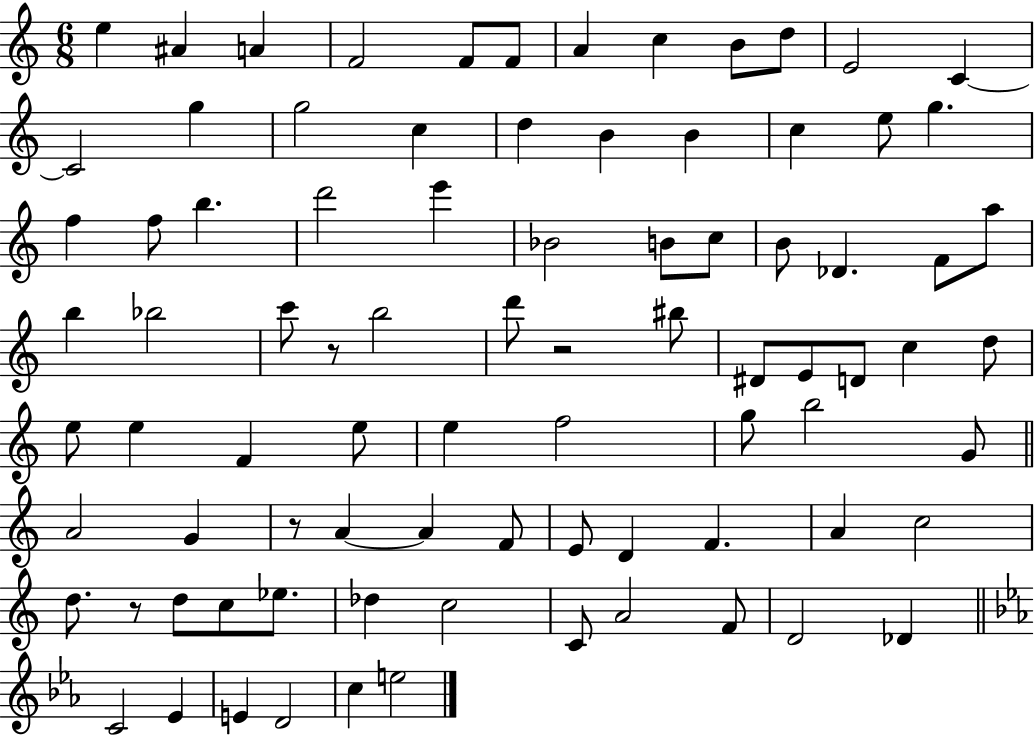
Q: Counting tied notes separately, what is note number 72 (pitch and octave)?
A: A4